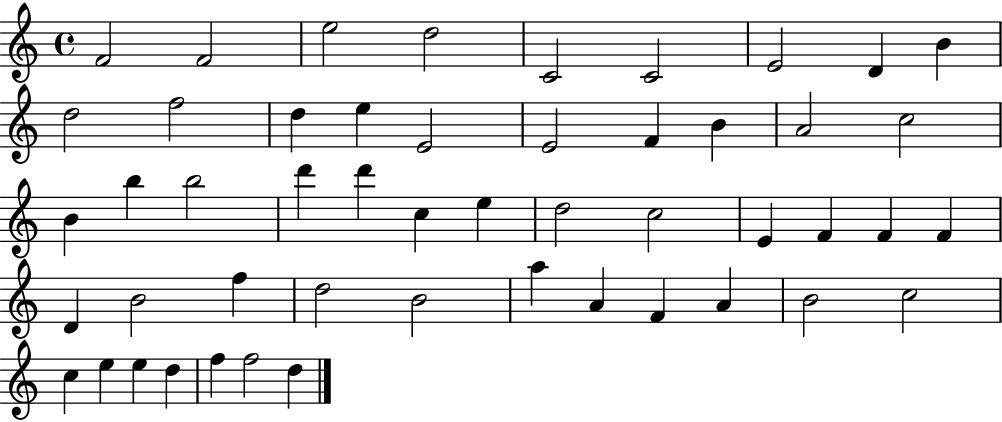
F4/h F4/h E5/h D5/h C4/h C4/h E4/h D4/q B4/q D5/h F5/h D5/q E5/q E4/h E4/h F4/q B4/q A4/h C5/h B4/q B5/q B5/h D6/q D6/q C5/q E5/q D5/h C5/h E4/q F4/q F4/q F4/q D4/q B4/h F5/q D5/h B4/h A5/q A4/q F4/q A4/q B4/h C5/h C5/q E5/q E5/q D5/q F5/q F5/h D5/q